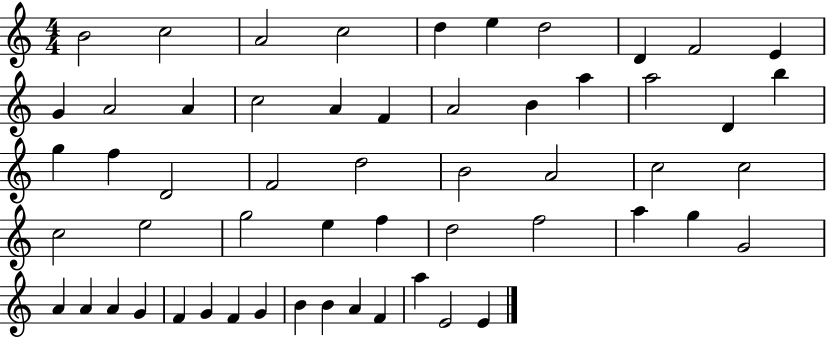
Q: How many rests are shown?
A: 0